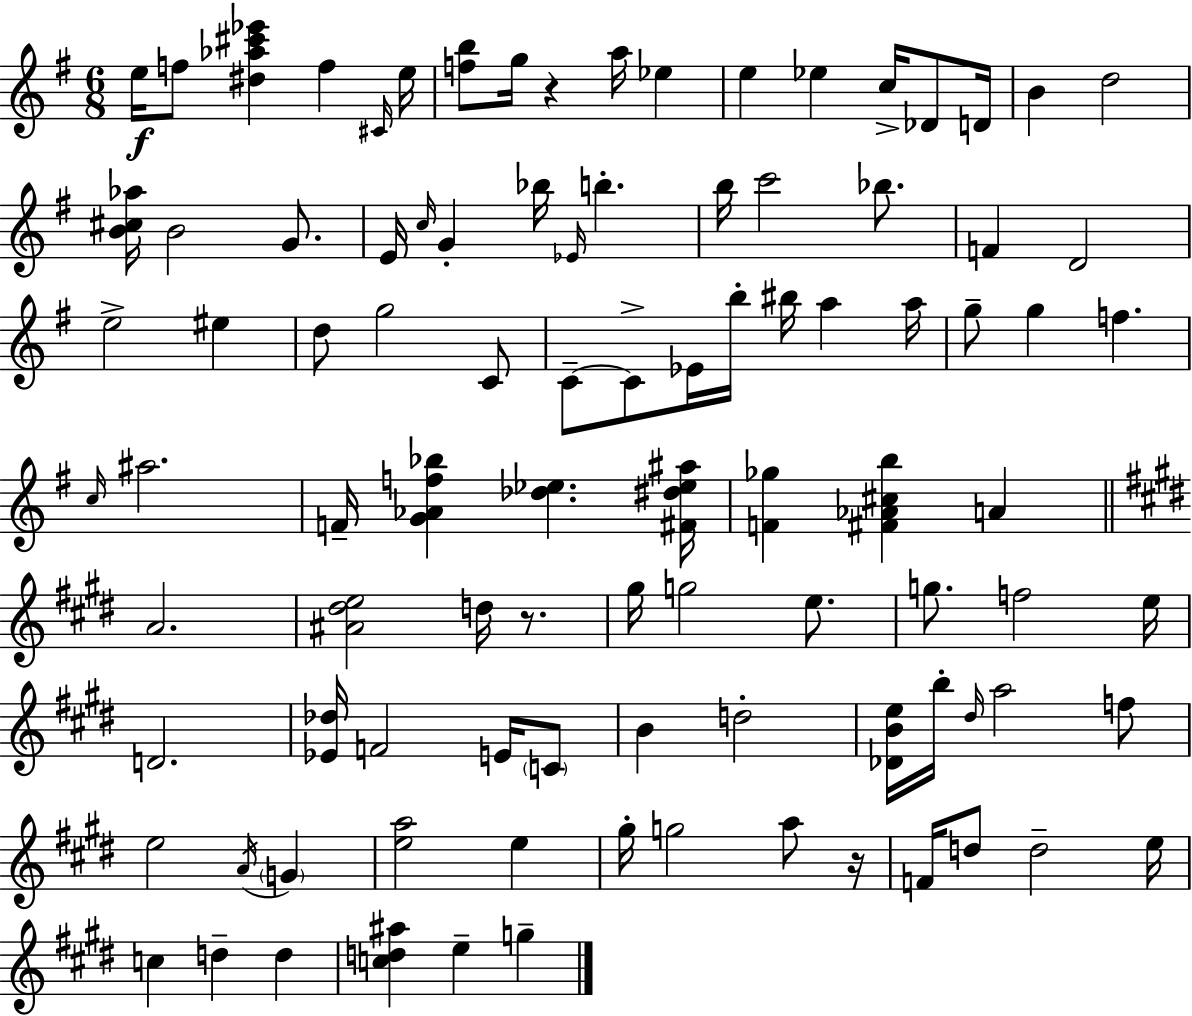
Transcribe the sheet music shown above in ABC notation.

X:1
T:
M:6/8
L:1/8
K:G
!f!e/2 =f [^d_a^c'_e']2 =f2 {^C/2} =e/2 | [=fb] g/2 z2 a/2 _e2 | e2 _e2 !accent!c/2 _D =D/2 | B2 d4 |
[B^c_a]/2 B4 G3/2 | E/2 {c/2} .G2 _b/2 {_E/2} .=b3 | b/2 c'4 _b3/2 | =F2 D4 |
!accent!e4 ^e2 | d g4 C | !tenuto!C- !accent!C _E/2 .b/2 ^b/2 a2 a/2 | !tenuto!g g2 =f3 |
{c/2} ^a6 | !tenuto!=F/2 [G_A=f_b]2 [_d_e]3 [^F^d_e^a]/2 | [=F_g]2 [^F_A^cb]2 =A2 ||
K:E
A6 | [^Ade]4 =d/2 z3/2 | g/2 =g4 e3/2 | =g3/2 =f4 e/2 |
=D6 | [_E_d]/2 =F4 =E/2 =C | B2 .=d4 | [_DBe]/2 .b/2 {^d/2} a4 =f |
e4 {/A/2} =G2 | [ea]4 e2 | .g/2 =g4 a z/2 | =F/2 =d !tenuto!=d4 e/2 |
=c2 !tenuto!=d2 =d2 | [=c=d^a]2 !tenuto!e2 !tenuto!=g2 |]